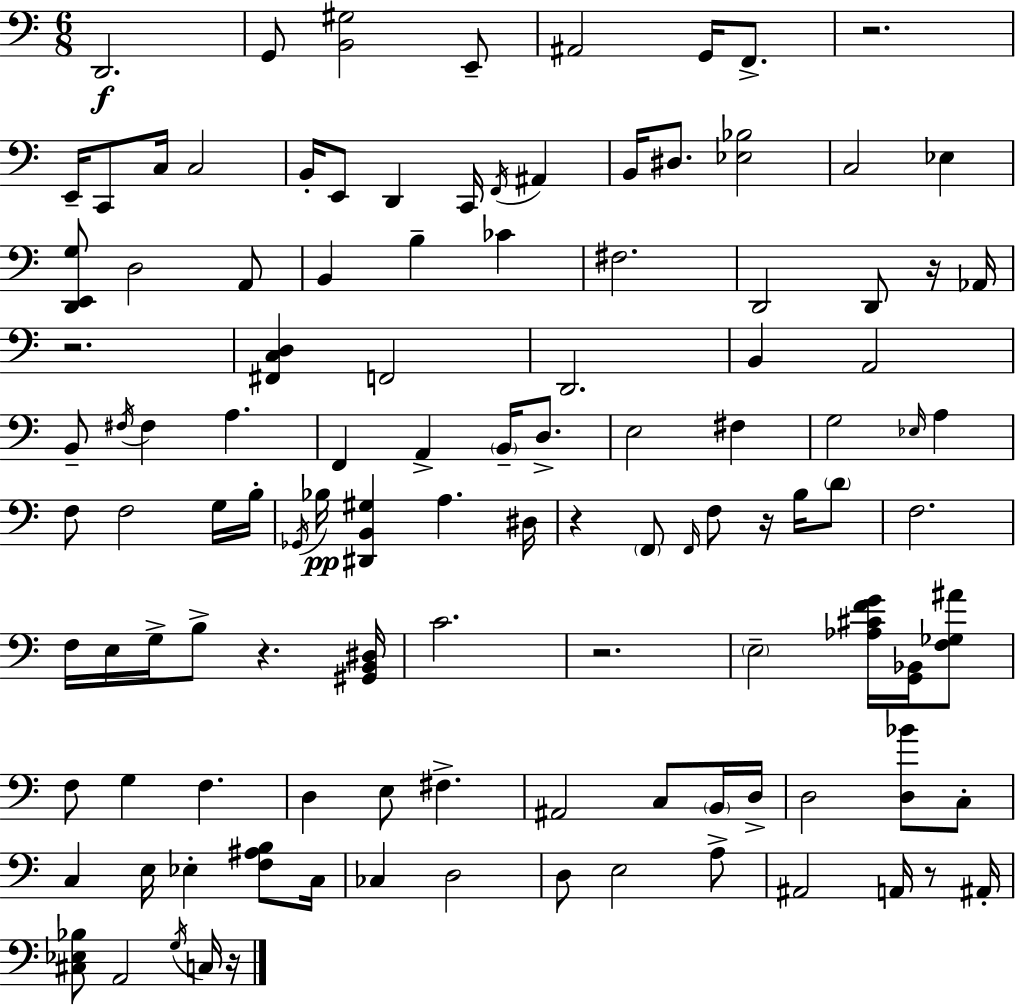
{
  \clef bass
  \numericTimeSignature
  \time 6/8
  \key c \major
  d,2.\f | g,8 <b, gis>2 e,8-- | ais,2 g,16 f,8.-> | r2. | \break e,16-- c,8 c16 c2 | b,16-. e,8 d,4 c,16 \acciaccatura { f,16 } ais,4 | b,16 dis8. <ees bes>2 | c2 ees4 | \break <d, e, g>8 d2 a,8 | b,4 b4-- ces'4 | fis2. | d,2 d,8 r16 aes,16 | \break r2. | <fis, c d>4 f,2 | d,2. | b,4 a,2 | \break b,8-- \acciaccatura { fis16 } fis4 a4. | f,4 a,4-> \parenthesize b,16-- d8.-> | e2 fis4 | g2 \grace { ees16 } a4 | \break f8 f2 g16 b16-. | \acciaccatura { ges,16 }\pp bes16 <dis, b, gis>4 a4. dis16 | r4 \parenthesize f,8 \grace { f,16 } f8 r16 b16 \parenthesize d'8 | f2. | \break f16 e16 g16-> b8-> r4. <gis, b, dis>16 | c'2. | r2. | \parenthesize e2-- <aes cis' f' g'>16 <g, bes,>16 <f ges ais'>8 | \break f8 g4 f4. | d4 e8 fis4.-> | ais,2 c8 \parenthesize b,16 d16-> | d2 <d bes'>8 c8-. | \break c4 e16 ees4-. <f ais b>8 c16 | ces4 d2 | d8 e2 a8-> | ais,2 a,16 r8 ais,16-. | \break <cis ees bes>8 a,2 \acciaccatura { g16 } c16 r16 | \bar "|."
}